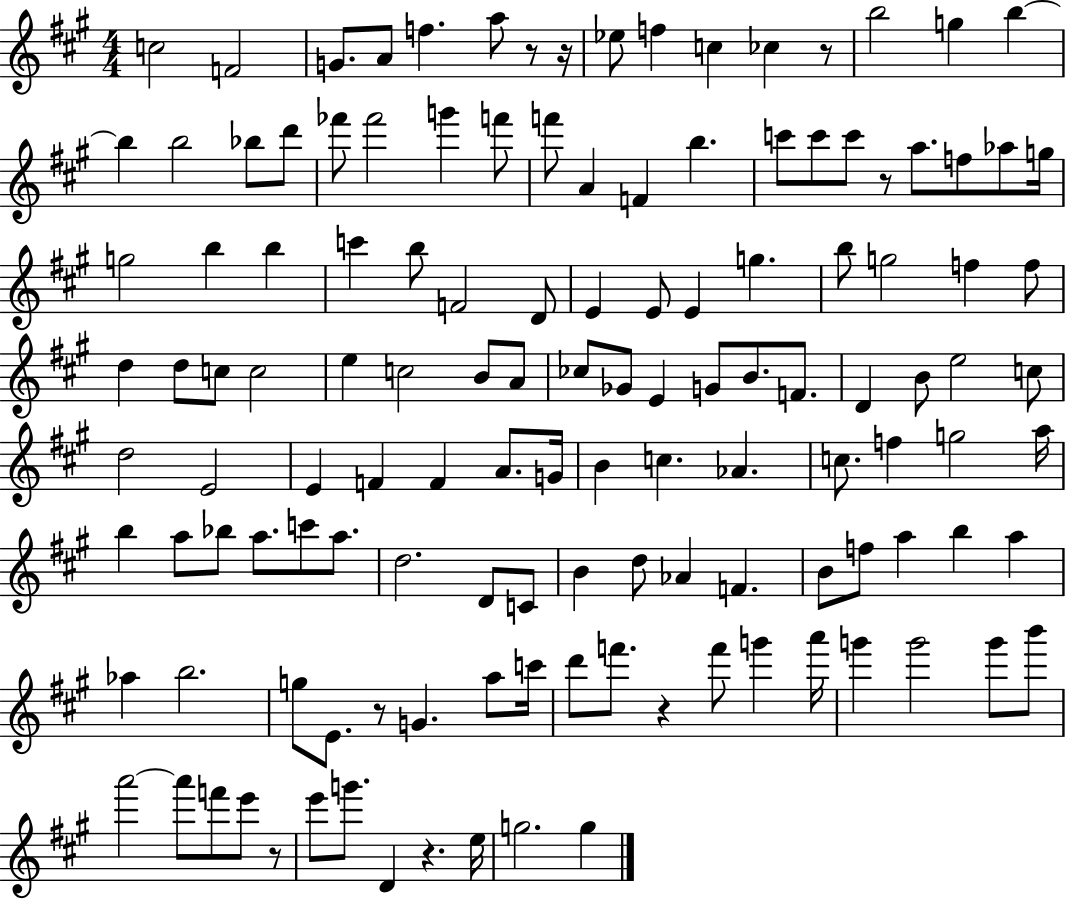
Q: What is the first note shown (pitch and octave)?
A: C5